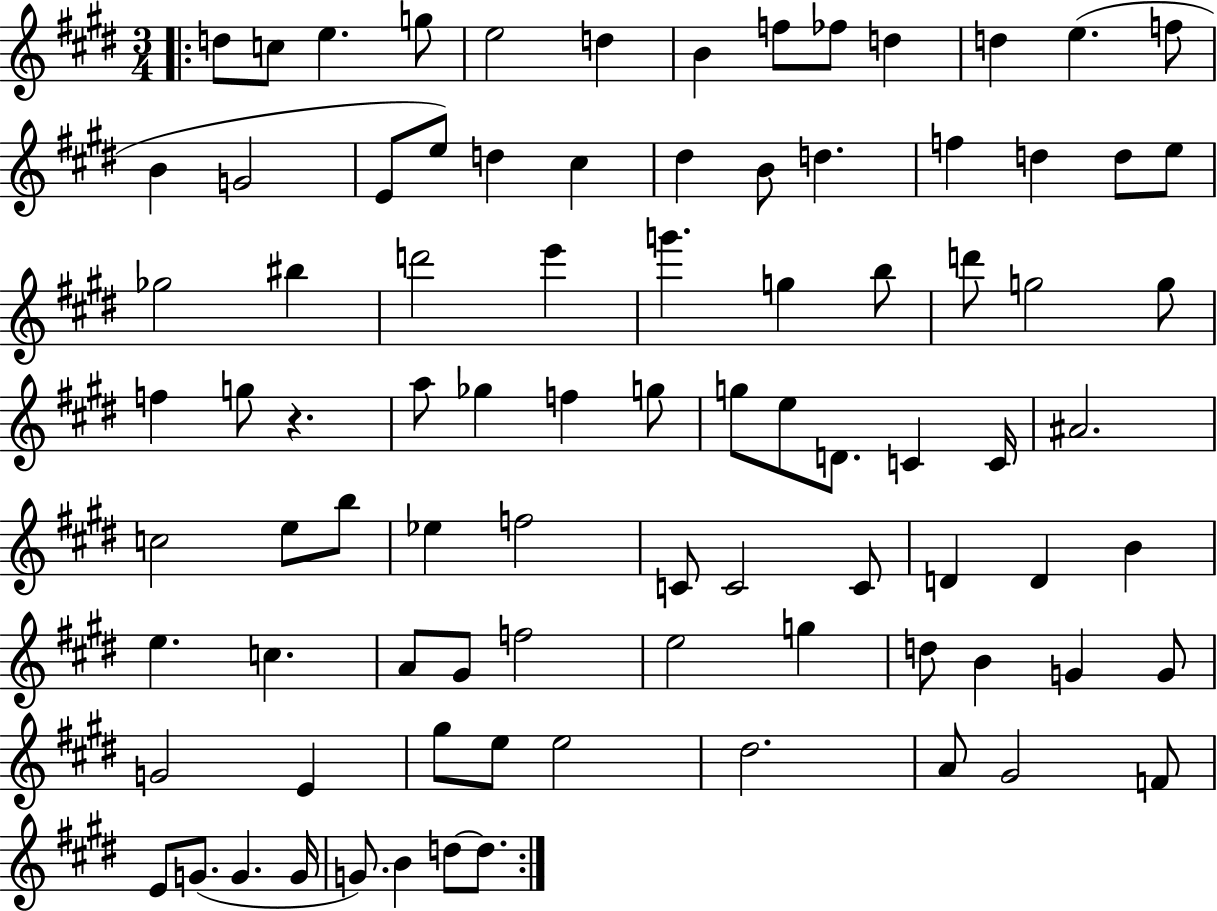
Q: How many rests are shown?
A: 1